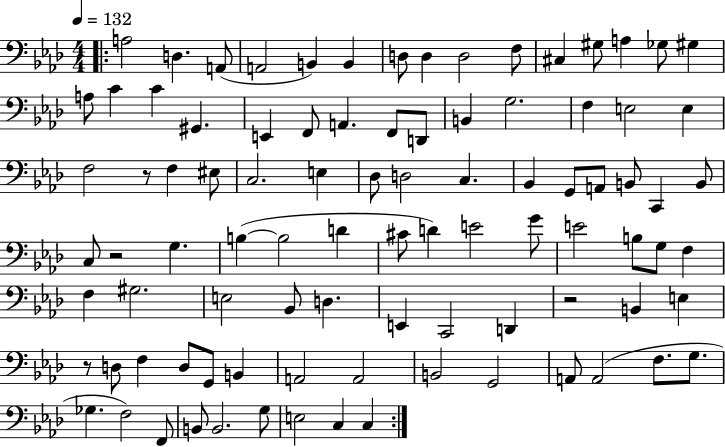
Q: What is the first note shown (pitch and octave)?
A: A3